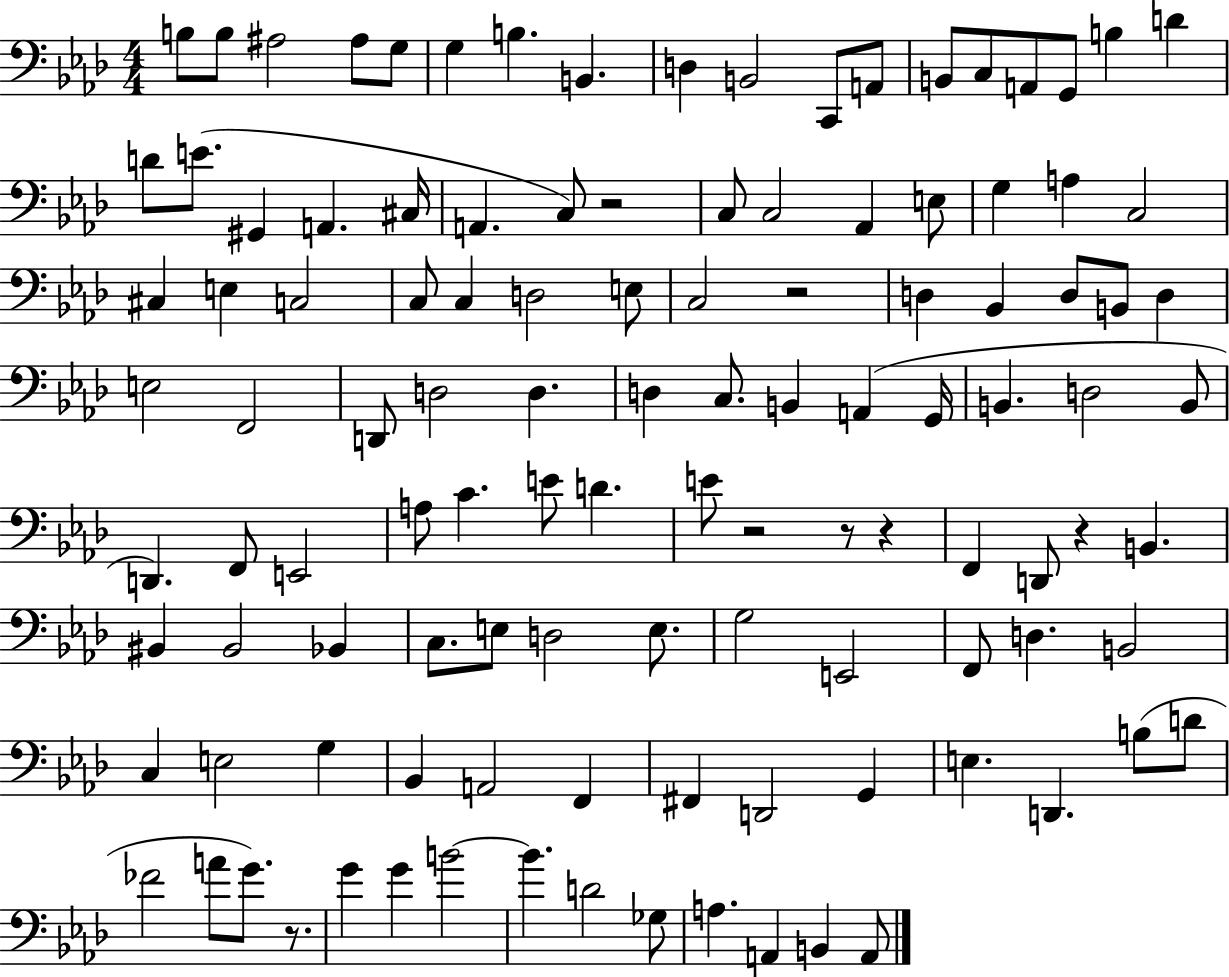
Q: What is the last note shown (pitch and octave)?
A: A2